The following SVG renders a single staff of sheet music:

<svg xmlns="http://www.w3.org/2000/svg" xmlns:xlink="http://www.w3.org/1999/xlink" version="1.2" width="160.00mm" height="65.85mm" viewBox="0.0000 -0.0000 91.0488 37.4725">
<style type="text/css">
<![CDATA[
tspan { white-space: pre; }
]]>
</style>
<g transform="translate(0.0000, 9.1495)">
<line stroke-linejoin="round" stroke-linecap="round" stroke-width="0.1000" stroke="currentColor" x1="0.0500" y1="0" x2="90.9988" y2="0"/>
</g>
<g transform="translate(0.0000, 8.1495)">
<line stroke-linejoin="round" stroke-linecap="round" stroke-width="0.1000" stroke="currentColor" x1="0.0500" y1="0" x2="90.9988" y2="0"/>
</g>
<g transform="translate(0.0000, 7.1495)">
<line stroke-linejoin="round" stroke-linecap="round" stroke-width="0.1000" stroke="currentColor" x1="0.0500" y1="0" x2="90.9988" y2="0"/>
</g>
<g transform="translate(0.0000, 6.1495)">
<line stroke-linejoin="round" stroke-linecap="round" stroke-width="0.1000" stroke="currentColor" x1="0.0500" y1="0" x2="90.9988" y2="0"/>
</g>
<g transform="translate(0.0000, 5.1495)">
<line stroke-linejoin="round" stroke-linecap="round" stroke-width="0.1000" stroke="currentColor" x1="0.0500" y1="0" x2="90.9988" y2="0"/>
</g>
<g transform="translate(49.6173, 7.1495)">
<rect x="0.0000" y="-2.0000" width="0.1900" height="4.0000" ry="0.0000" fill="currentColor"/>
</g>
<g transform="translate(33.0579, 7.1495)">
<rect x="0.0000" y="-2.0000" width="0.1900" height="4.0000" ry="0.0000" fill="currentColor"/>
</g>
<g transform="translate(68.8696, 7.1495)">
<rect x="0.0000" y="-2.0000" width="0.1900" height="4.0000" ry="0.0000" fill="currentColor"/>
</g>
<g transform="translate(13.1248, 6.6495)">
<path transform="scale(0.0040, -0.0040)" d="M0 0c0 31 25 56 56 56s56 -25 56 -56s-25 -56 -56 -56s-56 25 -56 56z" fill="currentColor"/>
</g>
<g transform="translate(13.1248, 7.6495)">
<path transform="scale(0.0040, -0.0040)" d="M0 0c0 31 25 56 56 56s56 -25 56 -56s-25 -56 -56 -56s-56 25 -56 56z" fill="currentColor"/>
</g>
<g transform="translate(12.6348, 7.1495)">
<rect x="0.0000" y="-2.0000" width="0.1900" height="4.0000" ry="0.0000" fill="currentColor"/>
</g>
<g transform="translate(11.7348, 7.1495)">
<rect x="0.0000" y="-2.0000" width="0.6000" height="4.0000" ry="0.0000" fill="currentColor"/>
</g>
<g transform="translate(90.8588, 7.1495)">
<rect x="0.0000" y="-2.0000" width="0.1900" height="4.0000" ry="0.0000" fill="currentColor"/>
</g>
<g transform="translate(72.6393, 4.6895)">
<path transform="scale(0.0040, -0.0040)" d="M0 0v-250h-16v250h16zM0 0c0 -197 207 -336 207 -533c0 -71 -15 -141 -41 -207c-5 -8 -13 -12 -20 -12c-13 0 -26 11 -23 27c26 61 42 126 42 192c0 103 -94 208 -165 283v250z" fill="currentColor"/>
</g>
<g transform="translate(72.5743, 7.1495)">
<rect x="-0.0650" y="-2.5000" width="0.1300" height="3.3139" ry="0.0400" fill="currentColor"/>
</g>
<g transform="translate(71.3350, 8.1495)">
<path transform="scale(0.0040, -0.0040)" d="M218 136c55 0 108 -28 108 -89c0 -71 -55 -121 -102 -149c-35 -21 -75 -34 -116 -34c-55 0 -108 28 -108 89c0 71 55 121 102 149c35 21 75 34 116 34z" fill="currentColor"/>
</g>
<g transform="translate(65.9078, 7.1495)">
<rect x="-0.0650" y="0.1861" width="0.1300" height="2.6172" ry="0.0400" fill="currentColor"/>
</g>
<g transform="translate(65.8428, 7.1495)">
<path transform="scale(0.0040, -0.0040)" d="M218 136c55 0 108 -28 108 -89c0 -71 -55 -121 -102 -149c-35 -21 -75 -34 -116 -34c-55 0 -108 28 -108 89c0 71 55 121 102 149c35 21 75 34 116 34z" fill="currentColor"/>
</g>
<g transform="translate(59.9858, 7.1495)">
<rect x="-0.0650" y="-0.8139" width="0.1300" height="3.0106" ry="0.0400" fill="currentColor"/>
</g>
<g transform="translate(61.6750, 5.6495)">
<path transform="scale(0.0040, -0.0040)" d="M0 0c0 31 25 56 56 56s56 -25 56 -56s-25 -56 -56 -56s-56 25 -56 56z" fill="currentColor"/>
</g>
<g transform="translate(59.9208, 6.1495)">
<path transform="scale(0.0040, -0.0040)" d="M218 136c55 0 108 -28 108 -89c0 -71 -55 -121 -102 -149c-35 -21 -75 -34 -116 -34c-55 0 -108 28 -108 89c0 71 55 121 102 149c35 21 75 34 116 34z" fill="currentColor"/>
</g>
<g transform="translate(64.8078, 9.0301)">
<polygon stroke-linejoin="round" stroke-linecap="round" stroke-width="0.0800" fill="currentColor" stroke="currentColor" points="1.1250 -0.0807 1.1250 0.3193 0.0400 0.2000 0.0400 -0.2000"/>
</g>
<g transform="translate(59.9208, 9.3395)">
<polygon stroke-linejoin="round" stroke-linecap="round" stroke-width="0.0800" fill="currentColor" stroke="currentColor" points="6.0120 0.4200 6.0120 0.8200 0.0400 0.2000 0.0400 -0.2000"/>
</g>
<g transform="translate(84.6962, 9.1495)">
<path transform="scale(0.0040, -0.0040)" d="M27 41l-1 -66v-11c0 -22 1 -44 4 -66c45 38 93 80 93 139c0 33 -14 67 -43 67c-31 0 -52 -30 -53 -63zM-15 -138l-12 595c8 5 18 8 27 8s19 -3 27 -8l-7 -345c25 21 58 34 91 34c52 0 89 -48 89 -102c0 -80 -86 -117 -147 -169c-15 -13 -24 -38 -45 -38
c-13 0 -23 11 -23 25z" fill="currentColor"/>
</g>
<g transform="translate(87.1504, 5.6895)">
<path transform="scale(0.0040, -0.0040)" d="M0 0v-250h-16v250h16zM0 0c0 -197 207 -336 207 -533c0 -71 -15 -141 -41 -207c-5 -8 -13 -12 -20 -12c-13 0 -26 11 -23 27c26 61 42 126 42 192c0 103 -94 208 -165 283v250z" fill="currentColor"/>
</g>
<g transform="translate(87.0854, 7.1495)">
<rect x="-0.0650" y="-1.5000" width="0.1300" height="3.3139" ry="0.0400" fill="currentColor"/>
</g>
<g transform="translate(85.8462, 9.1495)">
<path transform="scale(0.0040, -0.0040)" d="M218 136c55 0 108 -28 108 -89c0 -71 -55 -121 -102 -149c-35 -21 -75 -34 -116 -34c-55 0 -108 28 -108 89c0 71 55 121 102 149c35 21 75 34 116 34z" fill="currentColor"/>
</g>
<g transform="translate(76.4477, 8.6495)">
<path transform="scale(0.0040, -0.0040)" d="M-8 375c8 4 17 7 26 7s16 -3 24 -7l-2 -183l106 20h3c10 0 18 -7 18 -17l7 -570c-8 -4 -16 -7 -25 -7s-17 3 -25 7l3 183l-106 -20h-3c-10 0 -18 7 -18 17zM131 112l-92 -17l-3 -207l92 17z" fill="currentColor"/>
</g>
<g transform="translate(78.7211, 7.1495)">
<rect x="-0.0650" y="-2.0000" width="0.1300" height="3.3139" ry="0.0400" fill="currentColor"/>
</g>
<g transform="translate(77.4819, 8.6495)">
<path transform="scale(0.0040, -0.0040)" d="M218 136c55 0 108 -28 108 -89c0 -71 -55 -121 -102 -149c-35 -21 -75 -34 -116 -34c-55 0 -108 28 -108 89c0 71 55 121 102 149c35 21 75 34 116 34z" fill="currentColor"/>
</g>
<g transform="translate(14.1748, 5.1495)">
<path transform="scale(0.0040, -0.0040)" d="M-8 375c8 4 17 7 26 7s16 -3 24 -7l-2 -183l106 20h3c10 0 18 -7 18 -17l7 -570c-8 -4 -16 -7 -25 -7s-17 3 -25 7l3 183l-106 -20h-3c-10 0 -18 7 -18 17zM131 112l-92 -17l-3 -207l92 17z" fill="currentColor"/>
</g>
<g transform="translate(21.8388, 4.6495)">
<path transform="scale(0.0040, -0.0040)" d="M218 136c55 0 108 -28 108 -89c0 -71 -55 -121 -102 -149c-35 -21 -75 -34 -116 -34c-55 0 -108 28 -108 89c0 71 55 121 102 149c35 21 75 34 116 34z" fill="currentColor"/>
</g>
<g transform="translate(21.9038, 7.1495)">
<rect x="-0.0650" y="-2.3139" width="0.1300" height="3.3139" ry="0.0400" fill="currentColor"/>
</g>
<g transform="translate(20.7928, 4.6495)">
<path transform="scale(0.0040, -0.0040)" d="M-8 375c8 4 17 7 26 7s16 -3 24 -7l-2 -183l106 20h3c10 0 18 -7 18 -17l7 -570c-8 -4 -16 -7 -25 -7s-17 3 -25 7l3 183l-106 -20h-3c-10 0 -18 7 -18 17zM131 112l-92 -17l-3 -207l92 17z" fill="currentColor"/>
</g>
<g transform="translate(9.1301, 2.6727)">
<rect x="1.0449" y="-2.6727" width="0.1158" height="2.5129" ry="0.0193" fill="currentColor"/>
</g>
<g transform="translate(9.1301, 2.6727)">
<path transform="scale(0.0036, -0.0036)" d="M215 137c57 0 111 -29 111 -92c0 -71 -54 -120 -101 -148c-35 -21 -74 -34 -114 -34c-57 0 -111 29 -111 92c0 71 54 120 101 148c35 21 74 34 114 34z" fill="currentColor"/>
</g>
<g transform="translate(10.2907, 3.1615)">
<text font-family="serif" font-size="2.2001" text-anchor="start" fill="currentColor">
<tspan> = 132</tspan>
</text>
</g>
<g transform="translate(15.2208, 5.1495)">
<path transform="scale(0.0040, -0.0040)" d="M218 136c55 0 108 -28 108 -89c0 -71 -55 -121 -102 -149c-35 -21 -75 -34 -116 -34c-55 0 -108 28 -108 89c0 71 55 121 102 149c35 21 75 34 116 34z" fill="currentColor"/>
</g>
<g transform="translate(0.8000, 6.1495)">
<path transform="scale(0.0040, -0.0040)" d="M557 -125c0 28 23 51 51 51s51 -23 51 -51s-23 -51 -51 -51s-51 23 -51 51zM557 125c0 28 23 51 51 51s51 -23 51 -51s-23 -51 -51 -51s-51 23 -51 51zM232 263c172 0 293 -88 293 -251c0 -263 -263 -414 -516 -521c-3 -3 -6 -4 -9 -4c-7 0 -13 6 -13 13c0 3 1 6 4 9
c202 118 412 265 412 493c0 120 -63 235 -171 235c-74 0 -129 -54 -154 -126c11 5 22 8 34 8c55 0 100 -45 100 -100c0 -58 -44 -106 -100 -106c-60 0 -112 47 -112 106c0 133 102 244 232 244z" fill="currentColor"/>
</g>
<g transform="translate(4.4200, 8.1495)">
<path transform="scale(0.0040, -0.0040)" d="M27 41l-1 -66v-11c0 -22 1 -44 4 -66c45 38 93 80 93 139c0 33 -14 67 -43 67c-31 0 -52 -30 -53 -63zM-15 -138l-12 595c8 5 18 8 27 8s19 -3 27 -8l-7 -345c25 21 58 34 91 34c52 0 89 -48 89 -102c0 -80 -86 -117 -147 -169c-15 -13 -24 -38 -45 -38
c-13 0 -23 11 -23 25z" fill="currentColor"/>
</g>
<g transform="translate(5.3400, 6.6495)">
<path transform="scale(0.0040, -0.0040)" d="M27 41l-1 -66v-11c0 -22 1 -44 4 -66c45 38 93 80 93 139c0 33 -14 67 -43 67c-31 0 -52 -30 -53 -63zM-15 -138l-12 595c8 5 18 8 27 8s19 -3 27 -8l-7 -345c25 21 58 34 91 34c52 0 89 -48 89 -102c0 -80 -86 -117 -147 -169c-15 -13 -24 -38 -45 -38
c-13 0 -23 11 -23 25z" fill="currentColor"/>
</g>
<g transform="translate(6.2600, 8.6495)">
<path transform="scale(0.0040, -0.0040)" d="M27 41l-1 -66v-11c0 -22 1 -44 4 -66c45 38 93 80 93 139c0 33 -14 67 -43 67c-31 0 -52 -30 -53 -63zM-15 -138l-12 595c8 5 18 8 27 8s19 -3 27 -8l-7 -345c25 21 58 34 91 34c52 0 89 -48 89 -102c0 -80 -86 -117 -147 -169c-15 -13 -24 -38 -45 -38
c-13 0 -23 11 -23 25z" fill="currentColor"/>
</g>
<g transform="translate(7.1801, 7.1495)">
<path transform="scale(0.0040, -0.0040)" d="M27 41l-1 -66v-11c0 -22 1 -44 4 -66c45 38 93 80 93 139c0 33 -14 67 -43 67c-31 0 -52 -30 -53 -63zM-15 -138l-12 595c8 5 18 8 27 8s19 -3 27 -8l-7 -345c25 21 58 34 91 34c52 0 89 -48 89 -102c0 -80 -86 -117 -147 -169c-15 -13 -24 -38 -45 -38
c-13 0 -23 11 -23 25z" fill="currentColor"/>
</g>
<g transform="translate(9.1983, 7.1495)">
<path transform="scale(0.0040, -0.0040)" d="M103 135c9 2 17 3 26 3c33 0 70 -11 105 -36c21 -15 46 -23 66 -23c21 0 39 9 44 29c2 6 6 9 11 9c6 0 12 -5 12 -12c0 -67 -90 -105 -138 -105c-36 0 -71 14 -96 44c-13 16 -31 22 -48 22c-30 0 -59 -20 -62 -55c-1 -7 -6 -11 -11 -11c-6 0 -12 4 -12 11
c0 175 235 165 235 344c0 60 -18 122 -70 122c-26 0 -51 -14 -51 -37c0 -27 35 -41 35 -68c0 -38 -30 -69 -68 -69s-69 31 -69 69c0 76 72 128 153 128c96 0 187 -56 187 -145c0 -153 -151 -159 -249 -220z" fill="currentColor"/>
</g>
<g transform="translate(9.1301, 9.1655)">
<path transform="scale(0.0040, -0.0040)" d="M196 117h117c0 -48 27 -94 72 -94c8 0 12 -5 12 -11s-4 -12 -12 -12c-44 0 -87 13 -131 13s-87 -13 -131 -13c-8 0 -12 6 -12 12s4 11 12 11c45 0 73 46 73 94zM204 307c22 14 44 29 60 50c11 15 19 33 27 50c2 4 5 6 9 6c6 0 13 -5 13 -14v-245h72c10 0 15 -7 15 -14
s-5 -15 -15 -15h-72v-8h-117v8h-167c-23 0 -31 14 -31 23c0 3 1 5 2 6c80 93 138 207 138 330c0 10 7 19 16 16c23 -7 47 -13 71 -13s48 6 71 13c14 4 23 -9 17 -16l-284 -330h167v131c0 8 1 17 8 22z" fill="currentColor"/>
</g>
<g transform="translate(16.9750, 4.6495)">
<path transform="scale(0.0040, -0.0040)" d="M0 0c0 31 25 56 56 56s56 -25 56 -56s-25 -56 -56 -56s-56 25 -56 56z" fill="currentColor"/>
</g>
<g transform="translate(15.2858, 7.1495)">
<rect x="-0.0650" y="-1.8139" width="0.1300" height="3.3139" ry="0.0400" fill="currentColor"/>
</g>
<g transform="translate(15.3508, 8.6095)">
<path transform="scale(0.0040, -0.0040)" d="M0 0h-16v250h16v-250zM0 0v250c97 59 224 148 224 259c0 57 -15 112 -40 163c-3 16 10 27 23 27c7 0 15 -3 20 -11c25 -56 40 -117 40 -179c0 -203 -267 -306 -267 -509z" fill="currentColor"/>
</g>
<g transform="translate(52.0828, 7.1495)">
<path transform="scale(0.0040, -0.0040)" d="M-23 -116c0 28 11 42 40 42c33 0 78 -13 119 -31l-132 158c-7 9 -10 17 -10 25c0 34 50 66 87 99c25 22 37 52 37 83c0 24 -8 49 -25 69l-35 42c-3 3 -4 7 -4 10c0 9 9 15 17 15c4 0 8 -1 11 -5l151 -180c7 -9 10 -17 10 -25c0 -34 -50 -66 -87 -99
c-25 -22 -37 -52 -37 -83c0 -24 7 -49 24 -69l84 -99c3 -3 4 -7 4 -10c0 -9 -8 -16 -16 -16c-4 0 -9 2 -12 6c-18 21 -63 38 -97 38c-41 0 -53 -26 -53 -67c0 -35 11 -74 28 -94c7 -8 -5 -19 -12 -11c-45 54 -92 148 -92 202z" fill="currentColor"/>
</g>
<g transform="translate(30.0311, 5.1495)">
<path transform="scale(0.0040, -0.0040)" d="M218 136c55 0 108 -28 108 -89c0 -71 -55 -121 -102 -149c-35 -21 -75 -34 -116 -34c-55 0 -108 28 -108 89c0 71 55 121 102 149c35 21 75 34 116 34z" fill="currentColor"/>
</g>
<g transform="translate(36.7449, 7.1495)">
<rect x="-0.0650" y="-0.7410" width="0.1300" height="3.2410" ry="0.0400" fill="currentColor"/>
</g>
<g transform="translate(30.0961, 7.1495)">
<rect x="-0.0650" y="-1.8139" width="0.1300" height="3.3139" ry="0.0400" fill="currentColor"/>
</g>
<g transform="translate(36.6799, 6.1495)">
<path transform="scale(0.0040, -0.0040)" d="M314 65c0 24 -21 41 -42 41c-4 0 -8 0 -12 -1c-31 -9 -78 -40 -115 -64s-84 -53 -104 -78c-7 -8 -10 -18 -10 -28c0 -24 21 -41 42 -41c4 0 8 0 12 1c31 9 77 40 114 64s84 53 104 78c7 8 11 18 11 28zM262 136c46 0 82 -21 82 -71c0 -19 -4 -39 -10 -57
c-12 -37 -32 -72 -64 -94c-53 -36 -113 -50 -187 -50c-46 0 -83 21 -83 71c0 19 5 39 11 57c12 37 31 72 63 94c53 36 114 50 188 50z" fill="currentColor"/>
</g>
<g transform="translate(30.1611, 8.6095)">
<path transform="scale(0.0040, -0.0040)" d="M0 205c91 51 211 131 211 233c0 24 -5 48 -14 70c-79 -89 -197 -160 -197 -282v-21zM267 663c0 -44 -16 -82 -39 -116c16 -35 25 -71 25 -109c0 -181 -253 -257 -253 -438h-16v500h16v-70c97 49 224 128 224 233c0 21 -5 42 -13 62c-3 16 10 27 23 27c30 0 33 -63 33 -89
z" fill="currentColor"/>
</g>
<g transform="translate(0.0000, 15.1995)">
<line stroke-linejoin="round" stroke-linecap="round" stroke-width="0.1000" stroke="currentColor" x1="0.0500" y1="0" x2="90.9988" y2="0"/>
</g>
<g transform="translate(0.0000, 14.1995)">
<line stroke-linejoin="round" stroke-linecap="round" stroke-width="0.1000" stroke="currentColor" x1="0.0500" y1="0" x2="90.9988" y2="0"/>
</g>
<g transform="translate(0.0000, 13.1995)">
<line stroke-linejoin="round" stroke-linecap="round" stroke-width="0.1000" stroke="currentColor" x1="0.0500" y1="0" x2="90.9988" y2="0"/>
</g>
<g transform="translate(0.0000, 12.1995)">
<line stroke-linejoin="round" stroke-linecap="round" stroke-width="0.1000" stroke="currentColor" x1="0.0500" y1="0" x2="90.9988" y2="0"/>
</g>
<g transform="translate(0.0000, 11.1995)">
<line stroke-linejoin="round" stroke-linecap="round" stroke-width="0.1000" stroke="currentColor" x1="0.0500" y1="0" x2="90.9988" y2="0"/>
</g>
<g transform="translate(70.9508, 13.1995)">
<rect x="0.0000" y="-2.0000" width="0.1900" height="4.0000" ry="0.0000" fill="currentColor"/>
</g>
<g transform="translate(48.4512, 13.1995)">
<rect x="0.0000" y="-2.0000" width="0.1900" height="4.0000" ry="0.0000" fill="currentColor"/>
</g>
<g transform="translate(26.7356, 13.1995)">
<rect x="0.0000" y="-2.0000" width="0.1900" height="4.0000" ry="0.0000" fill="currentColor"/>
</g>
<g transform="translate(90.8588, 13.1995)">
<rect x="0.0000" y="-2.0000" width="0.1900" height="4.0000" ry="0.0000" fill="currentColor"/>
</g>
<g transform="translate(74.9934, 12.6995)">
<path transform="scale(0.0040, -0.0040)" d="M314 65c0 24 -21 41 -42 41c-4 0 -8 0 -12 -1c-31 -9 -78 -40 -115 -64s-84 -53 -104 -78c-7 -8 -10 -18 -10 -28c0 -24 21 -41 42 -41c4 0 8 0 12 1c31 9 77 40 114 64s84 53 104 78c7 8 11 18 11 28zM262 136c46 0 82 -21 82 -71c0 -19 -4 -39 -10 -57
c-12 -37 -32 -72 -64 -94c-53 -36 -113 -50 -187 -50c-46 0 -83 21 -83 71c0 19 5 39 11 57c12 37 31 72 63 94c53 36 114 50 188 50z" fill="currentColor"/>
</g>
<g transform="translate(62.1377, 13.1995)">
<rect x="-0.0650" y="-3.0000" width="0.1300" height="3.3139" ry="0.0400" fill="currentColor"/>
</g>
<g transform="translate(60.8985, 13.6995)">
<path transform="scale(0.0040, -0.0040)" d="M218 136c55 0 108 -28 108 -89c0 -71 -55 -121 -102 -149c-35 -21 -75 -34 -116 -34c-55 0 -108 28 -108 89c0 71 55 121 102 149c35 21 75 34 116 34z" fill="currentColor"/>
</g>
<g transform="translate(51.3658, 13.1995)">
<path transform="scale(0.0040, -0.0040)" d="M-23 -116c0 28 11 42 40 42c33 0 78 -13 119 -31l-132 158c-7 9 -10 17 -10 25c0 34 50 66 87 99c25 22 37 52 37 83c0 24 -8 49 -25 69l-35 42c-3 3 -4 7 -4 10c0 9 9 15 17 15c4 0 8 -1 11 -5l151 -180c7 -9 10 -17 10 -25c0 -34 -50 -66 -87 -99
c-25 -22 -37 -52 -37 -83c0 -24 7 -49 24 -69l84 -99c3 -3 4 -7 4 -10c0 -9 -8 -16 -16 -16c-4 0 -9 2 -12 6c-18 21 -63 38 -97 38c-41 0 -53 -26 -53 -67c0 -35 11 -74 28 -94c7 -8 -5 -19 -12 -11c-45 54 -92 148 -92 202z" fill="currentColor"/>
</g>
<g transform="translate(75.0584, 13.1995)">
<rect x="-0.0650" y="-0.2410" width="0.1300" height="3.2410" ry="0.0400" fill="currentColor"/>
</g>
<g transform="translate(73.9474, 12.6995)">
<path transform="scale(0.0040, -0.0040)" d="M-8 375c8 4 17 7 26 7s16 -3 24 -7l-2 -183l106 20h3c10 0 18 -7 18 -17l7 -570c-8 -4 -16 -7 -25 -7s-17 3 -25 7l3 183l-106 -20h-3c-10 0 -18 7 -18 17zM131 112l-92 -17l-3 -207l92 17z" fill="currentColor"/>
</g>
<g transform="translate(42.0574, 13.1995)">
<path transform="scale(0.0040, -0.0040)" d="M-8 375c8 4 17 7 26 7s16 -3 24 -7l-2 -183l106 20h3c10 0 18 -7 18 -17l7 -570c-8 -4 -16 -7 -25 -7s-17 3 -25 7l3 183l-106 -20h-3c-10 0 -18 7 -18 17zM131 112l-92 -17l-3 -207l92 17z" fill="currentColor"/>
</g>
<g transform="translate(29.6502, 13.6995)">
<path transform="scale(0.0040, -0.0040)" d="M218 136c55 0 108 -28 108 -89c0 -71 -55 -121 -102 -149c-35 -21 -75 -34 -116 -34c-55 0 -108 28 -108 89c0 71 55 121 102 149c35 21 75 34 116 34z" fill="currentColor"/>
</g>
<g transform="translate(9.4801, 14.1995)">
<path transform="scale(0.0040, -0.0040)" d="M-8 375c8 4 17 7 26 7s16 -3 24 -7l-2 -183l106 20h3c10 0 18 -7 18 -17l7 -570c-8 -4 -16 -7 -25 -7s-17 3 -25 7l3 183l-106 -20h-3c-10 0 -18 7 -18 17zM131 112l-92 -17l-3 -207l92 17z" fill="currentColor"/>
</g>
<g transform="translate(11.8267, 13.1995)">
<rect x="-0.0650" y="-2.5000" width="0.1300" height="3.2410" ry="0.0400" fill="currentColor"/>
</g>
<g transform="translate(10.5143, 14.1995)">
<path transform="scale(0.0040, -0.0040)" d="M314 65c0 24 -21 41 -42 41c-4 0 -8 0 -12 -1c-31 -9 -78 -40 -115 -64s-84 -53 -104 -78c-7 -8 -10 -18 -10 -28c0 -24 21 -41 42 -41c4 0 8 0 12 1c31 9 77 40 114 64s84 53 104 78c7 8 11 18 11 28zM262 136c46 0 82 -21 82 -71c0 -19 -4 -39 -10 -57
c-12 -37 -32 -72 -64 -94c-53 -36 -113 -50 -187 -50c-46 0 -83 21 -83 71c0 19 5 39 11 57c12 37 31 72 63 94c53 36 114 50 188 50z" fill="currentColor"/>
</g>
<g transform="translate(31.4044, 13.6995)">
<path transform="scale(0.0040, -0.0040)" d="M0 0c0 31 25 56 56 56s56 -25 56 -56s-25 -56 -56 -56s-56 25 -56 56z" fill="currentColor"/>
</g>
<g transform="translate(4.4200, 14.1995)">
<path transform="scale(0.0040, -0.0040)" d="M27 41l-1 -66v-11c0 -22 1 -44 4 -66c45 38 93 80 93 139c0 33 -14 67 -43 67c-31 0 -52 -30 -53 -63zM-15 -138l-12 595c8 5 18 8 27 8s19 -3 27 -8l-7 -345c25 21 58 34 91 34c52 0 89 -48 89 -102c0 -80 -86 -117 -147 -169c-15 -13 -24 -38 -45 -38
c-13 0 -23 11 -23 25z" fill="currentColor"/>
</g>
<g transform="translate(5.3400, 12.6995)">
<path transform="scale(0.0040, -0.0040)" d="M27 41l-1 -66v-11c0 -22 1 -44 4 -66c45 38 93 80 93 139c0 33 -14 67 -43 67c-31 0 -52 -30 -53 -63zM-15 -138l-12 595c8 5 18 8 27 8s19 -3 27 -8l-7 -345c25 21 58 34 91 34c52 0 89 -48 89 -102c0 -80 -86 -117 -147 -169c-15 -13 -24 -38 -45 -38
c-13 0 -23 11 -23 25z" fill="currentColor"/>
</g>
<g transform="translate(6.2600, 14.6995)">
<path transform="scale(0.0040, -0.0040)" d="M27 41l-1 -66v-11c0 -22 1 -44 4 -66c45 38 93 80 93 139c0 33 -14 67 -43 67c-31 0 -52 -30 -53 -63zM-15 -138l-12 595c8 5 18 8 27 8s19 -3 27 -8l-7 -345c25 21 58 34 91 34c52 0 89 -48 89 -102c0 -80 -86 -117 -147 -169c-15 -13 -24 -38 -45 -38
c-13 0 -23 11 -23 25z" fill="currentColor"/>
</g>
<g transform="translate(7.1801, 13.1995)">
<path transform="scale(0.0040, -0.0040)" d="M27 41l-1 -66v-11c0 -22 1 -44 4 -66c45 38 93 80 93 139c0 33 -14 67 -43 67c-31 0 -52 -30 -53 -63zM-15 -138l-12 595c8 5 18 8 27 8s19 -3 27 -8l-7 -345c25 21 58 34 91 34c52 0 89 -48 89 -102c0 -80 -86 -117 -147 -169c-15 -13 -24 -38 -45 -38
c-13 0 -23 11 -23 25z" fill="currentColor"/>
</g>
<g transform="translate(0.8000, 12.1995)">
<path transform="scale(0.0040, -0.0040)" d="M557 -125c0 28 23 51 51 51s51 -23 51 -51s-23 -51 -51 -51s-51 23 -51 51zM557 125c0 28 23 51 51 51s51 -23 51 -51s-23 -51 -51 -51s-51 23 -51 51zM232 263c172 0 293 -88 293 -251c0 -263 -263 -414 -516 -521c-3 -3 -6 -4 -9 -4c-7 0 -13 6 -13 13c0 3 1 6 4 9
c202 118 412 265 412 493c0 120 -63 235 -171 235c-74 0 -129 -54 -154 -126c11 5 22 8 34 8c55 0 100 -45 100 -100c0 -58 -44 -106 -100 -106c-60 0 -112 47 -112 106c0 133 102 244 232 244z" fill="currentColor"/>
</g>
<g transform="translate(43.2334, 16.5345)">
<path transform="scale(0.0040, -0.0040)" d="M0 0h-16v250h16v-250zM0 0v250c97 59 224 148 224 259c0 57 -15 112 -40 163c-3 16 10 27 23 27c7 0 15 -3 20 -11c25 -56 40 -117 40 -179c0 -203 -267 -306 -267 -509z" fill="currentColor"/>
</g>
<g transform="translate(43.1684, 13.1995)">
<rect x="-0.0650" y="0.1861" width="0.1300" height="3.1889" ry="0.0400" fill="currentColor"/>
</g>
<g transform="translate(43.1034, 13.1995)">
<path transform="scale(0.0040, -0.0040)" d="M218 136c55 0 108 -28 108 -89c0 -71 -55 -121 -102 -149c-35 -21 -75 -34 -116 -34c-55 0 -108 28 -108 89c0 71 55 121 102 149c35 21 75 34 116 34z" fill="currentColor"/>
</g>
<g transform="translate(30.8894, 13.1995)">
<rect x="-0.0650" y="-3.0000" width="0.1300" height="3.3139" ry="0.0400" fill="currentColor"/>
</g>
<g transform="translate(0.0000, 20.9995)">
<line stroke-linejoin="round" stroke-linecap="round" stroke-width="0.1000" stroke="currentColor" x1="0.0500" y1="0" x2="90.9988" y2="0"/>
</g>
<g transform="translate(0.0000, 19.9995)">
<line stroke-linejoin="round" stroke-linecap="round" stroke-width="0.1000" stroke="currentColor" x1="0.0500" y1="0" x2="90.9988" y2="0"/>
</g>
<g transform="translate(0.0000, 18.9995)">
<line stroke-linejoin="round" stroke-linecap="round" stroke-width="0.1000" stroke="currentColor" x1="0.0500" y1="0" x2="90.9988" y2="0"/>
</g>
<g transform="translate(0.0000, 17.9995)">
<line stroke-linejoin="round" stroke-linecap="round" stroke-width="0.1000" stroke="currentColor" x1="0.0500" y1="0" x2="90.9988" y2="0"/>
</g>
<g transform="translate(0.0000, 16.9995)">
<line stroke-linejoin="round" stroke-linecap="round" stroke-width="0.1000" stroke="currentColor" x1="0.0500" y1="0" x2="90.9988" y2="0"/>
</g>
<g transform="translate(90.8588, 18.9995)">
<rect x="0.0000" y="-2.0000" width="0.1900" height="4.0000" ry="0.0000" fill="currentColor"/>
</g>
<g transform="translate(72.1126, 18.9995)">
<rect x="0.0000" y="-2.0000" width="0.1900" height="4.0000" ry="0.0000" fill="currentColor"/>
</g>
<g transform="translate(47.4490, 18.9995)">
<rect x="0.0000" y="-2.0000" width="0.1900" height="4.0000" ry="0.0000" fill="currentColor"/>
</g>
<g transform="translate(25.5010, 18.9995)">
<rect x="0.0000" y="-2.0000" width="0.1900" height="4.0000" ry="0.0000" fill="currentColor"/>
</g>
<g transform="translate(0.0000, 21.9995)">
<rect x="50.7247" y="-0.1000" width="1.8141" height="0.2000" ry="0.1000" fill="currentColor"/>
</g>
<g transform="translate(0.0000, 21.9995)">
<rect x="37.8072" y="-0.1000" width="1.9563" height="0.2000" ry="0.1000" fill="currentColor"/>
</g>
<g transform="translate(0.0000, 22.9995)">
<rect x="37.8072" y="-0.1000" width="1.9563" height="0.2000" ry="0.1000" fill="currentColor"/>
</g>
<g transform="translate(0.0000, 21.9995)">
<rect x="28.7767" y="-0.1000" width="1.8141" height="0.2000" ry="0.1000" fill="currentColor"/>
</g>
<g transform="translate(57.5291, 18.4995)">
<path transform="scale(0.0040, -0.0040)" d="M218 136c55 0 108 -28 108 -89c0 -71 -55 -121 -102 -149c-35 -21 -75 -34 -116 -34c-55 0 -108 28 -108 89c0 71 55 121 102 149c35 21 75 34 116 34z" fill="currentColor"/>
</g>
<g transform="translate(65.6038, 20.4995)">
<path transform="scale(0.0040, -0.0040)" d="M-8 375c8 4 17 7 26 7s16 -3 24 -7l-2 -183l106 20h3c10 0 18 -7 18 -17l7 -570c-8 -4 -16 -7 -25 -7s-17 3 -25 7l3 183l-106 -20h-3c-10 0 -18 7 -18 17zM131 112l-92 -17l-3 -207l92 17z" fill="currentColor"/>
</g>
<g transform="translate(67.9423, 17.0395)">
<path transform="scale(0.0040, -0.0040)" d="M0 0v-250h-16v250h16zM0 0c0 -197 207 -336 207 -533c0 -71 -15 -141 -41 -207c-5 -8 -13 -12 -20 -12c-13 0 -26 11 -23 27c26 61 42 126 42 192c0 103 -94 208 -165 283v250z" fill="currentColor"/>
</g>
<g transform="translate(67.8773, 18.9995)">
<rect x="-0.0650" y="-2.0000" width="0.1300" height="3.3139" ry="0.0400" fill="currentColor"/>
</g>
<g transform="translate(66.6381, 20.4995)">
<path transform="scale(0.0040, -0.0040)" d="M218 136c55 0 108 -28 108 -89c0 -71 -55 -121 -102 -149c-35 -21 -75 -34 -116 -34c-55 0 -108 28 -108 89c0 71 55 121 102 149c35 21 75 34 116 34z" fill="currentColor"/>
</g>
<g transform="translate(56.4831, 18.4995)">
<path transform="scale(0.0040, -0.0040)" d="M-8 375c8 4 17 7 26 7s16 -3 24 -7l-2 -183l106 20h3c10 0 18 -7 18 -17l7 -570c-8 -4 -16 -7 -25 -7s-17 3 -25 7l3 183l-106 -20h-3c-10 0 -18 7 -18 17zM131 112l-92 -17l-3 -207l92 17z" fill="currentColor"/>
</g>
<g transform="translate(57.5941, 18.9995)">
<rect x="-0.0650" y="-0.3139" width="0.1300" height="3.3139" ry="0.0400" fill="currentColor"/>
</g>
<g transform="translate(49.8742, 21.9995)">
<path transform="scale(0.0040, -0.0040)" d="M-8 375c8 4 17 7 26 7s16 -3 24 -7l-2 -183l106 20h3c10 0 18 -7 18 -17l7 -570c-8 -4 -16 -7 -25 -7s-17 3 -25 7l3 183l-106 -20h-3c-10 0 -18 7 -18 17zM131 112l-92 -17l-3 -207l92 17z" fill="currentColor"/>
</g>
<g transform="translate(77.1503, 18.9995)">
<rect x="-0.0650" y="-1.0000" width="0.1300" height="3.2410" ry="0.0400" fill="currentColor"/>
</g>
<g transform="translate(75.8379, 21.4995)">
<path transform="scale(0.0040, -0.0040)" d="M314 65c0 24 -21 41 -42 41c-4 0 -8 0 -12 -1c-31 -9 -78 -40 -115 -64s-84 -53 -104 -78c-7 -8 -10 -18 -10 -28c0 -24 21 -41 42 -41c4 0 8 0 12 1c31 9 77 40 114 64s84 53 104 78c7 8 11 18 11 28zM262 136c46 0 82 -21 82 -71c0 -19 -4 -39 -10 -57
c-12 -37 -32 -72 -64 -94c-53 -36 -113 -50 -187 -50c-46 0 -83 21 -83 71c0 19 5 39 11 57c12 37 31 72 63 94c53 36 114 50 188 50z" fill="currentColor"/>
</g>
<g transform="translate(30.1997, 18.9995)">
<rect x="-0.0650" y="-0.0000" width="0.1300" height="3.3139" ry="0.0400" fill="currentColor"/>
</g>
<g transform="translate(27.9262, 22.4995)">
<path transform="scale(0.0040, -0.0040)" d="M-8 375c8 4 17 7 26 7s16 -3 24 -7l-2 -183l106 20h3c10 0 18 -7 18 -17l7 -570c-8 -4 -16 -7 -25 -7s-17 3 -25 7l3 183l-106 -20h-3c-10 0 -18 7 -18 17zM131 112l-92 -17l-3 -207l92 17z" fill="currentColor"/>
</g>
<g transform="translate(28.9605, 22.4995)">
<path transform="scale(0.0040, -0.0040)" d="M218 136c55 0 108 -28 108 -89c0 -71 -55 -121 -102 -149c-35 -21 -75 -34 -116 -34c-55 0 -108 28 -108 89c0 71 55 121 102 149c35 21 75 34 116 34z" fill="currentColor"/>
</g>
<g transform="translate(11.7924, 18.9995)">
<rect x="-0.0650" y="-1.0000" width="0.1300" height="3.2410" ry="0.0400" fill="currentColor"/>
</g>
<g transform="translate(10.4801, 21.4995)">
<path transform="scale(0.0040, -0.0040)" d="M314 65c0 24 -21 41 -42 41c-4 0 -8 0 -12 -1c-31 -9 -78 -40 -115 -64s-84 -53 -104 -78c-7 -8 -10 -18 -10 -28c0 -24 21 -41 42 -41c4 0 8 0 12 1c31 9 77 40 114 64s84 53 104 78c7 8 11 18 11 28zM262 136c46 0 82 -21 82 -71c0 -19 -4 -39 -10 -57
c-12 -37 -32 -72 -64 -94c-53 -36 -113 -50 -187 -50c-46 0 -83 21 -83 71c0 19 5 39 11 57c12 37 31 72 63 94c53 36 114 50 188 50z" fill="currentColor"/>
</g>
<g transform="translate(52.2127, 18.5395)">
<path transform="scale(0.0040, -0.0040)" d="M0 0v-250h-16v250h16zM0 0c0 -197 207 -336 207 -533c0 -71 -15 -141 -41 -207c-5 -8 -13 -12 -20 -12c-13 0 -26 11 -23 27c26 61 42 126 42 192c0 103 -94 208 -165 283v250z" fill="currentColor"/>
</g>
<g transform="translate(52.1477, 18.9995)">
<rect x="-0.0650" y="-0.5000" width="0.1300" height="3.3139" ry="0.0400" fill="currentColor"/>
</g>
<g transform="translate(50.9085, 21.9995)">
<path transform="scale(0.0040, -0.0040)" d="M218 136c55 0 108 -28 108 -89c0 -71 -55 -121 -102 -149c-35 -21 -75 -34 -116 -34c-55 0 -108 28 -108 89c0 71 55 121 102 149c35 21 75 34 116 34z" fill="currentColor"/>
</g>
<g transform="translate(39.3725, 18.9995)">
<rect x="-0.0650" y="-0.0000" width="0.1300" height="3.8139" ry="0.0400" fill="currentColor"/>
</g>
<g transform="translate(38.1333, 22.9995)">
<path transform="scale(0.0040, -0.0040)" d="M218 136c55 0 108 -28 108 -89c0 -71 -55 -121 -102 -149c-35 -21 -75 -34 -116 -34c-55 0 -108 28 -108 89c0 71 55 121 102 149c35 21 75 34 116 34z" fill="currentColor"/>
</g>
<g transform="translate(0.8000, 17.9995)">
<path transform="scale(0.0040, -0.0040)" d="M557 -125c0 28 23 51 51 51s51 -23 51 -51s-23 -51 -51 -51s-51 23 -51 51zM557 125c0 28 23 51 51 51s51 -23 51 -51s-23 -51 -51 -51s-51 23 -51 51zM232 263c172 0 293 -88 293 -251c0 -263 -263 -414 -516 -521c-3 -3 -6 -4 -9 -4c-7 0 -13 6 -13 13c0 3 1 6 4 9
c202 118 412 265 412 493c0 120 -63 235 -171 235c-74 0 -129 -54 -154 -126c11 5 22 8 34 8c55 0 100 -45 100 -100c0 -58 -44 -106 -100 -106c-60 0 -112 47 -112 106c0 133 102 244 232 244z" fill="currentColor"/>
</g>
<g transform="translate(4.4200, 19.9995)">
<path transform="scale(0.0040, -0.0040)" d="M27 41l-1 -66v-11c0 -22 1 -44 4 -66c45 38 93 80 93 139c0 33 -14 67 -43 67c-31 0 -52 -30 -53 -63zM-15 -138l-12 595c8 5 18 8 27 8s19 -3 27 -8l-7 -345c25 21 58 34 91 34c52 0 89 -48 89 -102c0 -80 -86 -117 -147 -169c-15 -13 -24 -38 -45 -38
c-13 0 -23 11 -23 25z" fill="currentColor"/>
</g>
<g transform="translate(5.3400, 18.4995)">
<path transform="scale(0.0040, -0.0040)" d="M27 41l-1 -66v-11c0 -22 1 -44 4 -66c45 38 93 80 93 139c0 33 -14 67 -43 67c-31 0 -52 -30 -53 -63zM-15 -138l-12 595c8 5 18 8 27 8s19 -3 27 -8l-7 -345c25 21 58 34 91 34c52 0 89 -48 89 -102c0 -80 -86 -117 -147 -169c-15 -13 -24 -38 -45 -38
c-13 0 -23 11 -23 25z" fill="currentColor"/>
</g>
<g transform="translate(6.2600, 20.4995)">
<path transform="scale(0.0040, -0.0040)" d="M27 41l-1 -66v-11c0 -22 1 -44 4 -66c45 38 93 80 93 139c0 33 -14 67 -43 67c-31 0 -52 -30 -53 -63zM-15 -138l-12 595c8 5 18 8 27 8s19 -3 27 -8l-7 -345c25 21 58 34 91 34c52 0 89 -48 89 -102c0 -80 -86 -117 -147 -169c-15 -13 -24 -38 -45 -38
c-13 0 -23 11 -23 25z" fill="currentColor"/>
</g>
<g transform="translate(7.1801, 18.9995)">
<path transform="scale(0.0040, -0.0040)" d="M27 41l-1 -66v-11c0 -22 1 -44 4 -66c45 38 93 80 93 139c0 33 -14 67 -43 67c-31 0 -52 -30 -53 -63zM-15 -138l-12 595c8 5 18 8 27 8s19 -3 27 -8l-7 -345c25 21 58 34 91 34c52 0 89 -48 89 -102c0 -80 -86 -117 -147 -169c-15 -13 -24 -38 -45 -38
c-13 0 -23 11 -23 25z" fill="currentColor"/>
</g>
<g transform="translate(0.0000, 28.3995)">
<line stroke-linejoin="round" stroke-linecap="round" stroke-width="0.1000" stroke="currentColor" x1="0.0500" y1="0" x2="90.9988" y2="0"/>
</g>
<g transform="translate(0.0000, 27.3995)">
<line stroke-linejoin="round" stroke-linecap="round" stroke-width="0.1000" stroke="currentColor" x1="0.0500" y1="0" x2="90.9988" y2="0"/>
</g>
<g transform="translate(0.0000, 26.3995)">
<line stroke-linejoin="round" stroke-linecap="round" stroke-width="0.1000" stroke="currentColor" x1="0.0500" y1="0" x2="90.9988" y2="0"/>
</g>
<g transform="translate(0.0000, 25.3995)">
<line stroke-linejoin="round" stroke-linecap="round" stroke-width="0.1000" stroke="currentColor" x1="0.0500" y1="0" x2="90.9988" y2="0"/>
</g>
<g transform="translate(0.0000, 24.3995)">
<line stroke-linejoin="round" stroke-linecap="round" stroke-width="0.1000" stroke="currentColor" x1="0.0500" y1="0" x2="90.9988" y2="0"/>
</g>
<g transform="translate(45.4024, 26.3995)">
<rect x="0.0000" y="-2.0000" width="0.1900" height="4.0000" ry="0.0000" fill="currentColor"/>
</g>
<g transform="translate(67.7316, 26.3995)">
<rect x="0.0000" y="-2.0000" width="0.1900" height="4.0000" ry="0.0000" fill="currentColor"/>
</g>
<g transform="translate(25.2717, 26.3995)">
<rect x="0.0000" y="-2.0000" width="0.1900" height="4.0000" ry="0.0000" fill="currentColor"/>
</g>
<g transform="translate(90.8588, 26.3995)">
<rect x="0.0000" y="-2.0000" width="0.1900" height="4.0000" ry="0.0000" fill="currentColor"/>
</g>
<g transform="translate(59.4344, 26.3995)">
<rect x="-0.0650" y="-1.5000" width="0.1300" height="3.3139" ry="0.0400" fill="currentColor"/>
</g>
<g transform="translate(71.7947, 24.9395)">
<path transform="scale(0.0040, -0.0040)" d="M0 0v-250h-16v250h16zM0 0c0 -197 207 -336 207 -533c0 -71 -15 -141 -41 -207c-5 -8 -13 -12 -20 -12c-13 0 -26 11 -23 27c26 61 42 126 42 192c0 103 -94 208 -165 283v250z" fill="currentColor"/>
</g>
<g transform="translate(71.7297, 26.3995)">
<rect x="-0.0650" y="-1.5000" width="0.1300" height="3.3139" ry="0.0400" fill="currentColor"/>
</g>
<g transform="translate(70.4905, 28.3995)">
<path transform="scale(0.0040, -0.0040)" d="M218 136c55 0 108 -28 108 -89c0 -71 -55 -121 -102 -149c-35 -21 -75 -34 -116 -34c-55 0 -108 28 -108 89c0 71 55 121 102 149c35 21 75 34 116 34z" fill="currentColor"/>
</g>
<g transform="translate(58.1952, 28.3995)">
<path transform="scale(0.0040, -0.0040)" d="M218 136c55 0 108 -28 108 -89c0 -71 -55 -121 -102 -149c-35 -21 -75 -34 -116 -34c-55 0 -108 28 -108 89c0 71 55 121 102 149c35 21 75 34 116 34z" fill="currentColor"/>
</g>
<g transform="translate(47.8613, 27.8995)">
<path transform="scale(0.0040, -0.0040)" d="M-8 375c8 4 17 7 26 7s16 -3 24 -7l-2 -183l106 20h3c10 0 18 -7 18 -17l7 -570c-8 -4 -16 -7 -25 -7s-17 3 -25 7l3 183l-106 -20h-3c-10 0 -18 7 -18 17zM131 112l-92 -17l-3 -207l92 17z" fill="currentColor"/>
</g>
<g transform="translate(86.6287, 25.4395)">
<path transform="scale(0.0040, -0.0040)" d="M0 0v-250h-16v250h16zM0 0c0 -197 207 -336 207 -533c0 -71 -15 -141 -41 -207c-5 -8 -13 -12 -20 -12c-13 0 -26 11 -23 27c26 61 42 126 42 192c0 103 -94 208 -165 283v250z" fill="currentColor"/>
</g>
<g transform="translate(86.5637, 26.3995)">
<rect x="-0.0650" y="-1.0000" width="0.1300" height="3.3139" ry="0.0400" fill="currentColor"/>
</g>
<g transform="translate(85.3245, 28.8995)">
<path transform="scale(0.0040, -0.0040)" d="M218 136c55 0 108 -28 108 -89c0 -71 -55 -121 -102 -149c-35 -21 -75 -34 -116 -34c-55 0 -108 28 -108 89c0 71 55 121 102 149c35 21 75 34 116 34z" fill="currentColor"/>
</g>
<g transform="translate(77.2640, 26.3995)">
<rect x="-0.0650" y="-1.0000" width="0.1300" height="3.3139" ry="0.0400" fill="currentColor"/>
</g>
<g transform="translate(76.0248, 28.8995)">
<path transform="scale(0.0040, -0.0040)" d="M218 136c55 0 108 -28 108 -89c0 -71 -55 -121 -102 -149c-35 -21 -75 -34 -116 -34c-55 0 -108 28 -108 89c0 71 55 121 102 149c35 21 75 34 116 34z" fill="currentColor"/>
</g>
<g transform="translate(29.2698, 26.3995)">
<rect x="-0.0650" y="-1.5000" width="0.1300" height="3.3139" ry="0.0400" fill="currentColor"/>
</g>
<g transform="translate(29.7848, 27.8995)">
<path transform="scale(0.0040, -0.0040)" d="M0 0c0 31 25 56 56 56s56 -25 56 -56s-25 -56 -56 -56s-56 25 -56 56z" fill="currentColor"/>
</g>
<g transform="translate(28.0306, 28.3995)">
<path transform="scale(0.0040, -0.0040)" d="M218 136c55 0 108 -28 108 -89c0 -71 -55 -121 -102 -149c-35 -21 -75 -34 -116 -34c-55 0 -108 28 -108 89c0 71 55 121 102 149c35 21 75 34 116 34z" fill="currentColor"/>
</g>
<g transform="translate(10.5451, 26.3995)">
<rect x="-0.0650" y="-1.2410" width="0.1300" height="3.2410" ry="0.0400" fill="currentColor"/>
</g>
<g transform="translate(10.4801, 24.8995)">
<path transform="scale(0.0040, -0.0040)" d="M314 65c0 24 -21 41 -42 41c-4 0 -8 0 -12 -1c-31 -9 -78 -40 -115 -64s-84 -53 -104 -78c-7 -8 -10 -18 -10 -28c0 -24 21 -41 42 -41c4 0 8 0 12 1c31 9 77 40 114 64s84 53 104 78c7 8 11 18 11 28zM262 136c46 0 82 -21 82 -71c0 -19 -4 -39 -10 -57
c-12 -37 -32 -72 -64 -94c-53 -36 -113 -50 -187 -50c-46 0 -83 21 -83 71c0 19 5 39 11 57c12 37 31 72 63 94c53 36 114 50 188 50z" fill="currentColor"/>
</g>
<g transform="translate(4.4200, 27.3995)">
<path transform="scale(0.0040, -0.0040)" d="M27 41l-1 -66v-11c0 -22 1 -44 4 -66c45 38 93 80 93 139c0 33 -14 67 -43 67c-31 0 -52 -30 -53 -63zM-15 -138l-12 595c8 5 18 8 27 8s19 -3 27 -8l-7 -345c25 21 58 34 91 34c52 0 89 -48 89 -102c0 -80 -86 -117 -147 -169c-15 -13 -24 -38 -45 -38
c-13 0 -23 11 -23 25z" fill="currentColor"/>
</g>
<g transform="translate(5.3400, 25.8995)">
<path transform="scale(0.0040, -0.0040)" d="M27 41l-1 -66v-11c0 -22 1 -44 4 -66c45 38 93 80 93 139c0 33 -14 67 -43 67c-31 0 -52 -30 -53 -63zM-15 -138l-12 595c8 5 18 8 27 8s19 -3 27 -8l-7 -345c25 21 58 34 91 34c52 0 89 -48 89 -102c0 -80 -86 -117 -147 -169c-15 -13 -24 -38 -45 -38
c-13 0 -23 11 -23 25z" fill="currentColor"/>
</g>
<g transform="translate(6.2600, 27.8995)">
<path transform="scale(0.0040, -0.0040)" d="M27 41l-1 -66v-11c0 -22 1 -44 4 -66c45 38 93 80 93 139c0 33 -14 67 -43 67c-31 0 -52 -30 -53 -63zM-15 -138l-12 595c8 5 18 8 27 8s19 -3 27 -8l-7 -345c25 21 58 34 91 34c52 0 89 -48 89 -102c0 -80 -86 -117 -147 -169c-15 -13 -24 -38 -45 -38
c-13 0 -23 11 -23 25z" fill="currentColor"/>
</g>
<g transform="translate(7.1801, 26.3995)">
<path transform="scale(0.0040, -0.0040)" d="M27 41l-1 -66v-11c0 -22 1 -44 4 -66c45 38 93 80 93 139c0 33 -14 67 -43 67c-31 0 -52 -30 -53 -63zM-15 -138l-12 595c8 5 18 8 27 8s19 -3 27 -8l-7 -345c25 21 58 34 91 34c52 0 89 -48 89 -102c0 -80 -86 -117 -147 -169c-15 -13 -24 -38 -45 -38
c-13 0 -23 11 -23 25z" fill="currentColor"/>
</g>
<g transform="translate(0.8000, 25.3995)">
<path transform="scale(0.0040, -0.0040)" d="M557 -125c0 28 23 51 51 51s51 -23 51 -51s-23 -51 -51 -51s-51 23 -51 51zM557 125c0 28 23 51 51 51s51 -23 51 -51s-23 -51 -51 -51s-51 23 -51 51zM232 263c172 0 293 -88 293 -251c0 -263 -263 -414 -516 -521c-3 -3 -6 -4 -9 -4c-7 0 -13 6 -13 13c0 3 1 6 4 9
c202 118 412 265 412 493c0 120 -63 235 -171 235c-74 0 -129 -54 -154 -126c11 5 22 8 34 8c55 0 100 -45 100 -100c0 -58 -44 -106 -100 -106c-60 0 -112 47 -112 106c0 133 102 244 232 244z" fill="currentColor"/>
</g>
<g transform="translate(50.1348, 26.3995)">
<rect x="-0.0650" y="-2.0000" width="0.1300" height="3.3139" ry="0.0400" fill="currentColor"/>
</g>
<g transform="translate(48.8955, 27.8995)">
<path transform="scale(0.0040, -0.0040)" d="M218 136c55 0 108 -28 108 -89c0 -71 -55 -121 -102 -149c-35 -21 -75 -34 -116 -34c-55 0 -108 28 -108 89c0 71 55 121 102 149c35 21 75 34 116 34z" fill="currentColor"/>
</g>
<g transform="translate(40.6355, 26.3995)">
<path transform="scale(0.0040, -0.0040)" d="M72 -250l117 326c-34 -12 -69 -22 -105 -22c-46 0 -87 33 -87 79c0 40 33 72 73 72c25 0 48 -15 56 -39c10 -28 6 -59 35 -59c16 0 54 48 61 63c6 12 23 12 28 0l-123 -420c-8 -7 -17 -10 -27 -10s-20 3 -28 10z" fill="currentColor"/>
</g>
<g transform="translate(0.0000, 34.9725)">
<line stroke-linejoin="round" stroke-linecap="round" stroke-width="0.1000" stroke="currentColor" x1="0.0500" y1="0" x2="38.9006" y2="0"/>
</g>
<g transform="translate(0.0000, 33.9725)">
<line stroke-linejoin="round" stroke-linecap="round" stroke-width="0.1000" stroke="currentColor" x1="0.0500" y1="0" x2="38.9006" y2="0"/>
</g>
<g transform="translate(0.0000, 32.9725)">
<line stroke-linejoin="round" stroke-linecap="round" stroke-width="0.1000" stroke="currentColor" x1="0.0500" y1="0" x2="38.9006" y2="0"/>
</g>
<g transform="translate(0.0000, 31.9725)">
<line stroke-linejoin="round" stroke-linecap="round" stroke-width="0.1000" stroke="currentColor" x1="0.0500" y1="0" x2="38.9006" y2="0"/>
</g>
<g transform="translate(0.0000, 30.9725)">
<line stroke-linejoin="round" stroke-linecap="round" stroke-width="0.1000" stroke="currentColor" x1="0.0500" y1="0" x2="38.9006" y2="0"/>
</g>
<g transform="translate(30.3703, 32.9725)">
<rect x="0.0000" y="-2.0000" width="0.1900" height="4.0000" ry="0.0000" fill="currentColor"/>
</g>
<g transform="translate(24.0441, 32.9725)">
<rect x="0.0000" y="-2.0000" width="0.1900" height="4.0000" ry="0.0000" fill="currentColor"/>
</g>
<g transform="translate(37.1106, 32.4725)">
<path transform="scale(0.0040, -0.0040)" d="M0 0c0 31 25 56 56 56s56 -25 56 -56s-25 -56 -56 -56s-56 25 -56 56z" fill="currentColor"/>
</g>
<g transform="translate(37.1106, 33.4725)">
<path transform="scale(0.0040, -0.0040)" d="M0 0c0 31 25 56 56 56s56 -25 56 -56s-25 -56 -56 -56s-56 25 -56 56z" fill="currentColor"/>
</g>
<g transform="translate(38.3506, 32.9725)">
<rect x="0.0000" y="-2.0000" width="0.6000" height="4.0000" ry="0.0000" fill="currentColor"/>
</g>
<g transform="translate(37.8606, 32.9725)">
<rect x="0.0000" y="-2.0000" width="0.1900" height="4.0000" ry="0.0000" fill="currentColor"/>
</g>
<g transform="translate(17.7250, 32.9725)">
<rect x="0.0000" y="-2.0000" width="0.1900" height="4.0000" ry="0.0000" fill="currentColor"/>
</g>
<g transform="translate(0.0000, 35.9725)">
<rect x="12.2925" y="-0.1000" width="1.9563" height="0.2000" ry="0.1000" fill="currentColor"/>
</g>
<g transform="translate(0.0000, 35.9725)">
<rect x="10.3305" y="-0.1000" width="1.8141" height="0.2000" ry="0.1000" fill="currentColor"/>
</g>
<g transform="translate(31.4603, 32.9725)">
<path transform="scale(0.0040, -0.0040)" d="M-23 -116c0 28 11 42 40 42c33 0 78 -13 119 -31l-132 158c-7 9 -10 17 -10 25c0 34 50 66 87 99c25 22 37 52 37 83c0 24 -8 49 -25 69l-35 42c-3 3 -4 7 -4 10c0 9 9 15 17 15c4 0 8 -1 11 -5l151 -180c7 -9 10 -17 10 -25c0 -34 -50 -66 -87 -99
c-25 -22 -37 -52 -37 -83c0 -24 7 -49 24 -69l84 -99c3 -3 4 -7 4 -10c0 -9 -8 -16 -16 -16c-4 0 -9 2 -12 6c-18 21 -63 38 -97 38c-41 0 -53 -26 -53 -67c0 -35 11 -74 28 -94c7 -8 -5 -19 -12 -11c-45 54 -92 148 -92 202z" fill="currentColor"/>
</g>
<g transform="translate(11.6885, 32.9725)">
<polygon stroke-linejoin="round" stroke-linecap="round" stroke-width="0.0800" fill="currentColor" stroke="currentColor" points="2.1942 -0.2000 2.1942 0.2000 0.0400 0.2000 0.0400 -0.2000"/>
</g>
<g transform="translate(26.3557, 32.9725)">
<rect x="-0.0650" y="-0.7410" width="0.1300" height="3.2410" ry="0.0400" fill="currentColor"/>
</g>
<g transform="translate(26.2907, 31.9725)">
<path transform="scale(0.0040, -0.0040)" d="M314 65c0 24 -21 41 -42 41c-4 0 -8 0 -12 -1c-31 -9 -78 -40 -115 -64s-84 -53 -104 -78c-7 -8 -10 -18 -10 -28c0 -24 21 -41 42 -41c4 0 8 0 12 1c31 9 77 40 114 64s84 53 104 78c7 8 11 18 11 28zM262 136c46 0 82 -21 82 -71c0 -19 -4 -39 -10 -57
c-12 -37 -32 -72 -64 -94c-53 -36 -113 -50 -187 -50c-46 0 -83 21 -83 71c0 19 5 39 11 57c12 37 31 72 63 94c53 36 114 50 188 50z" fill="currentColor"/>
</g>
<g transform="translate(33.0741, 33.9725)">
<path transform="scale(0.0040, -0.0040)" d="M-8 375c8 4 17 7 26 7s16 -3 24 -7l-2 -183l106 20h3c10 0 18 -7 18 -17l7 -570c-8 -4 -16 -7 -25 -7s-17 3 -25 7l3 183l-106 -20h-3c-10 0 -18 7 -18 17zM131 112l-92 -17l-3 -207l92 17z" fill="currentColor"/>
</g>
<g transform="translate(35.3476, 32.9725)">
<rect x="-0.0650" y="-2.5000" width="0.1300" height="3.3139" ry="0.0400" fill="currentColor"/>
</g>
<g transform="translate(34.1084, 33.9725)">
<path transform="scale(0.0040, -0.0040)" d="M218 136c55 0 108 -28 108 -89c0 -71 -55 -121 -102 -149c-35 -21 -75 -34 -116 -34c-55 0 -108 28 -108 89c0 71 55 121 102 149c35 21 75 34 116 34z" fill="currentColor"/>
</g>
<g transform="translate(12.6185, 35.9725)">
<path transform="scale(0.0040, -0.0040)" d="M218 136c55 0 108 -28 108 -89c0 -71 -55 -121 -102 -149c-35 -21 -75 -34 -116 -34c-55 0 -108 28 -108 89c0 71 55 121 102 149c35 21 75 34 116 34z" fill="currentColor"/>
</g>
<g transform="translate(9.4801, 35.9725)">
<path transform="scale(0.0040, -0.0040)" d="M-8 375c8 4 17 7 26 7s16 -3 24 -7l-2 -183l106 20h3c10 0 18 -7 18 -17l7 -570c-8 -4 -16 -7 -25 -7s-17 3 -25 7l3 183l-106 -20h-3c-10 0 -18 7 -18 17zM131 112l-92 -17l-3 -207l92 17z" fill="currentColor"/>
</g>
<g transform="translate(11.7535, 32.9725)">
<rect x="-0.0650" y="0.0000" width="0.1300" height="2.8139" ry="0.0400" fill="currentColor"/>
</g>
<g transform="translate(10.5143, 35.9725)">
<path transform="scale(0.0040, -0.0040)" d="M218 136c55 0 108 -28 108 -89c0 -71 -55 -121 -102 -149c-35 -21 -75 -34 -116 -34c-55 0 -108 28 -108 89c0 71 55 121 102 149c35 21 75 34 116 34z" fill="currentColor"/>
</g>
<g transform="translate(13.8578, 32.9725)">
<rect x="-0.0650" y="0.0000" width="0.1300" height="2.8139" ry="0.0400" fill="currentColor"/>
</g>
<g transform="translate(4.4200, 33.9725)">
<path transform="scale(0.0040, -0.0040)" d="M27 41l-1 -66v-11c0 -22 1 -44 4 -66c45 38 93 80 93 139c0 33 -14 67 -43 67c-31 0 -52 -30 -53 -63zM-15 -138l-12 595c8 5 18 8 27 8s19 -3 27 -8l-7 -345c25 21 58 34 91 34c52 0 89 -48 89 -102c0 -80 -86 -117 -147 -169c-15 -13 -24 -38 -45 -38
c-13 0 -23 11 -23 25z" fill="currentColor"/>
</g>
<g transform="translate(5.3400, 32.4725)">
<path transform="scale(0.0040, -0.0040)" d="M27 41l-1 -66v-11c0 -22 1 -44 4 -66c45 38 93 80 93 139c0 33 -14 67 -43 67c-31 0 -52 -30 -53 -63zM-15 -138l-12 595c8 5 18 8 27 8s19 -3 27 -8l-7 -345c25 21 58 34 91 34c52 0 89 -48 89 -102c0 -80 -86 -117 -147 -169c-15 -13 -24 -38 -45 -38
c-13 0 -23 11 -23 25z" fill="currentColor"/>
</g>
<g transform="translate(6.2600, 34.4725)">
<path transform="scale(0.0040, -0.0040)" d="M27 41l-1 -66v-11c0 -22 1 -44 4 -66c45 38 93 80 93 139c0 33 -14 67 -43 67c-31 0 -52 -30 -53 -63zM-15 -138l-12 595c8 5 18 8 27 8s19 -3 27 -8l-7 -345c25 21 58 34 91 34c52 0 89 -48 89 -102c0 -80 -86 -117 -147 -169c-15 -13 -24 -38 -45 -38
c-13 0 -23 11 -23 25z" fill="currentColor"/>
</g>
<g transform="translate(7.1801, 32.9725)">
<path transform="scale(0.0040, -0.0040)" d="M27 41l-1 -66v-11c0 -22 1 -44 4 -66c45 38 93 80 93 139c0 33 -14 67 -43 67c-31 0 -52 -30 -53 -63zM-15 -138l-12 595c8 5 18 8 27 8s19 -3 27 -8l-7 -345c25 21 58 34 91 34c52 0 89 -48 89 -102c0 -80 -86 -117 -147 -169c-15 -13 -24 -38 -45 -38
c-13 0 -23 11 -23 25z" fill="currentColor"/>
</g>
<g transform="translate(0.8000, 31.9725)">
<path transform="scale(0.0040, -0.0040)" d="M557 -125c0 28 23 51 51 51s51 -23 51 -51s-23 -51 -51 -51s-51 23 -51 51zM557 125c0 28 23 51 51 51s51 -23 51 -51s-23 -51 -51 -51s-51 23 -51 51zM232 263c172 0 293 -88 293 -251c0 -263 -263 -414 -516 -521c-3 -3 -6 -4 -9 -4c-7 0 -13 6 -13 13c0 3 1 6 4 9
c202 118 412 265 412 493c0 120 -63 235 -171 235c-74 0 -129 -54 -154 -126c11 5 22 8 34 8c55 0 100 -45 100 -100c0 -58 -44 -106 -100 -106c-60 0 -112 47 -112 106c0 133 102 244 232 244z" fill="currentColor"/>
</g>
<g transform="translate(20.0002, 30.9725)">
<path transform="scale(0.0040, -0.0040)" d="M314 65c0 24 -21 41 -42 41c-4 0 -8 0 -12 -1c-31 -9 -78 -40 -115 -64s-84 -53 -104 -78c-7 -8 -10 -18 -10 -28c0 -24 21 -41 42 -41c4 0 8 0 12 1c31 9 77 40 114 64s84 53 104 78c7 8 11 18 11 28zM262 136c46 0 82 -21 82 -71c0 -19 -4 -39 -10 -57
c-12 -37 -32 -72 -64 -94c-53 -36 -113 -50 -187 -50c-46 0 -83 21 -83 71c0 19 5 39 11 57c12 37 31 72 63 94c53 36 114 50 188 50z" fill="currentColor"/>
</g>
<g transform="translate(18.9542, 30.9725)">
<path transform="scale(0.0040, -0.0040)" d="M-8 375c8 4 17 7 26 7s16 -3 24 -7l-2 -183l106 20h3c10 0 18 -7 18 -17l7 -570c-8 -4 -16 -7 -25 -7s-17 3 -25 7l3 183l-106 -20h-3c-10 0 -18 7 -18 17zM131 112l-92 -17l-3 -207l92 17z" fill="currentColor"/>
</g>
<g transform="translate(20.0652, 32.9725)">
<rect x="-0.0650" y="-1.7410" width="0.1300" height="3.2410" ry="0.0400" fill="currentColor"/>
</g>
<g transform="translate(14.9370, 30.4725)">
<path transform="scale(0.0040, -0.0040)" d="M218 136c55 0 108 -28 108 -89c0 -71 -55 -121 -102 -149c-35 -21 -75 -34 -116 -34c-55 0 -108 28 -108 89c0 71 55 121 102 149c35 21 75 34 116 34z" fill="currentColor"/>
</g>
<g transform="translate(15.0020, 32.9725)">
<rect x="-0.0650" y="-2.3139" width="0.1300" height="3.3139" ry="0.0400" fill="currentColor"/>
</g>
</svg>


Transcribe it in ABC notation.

X:1
T:
M:2/4
L:1/8
Q:1/4=132
K:Ab clef=bass
|: =A,3/2 =B,2 =A,/2 | F,4 | z2 F,3/2 D,/2 | B,, =A,,2 _G,, |
=B,,4 | C,3 =D, | z2 C,2 | =E,4 |
F,,4 | =D,,2 C,,2 | =E,, =E,2 =A,, | F,,4 |
G,4 | G,,3 z | =A,,2 G,,2 | G,, F,,2 F,, |
=E,, =E,, B,2 | =A,4 | F,4 | z2 =B,,2 :|